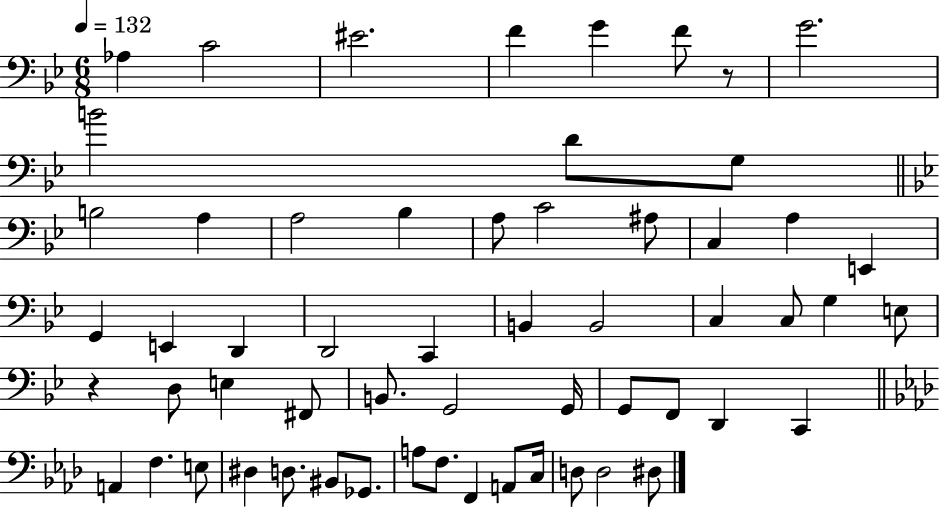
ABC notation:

X:1
T:
M:6/8
L:1/8
Q:1/4=132
K:Bb clef=bass
_A,2 C4 | ^E6 | F2 G2 F z | G6 |
=B4 D G, ||
K:Bb clef=bass
=B,4 A,2 | A,4 B,2 | A, C4 ^A, | C,2 A,2 =E,,2 |
G,,2 =E,,2 D,,2 | D,,4 C,,2 | =B,,2 =B,,4 | C,2 C, G,2 =E, |
z2 D, =E,2 ^F,, | =B,,3/2 G,,4 G,,/2 | G,, F,, D,,2 C,,2 ||
K:Ab clef=bass
=A,,2 F,3 =E, | ^D,2 =D,3/2 ^B,, _G,,3/2 | =A, F,3/2 F,,2 =A,, C,/2 | =D, =D,4 ^D, |]